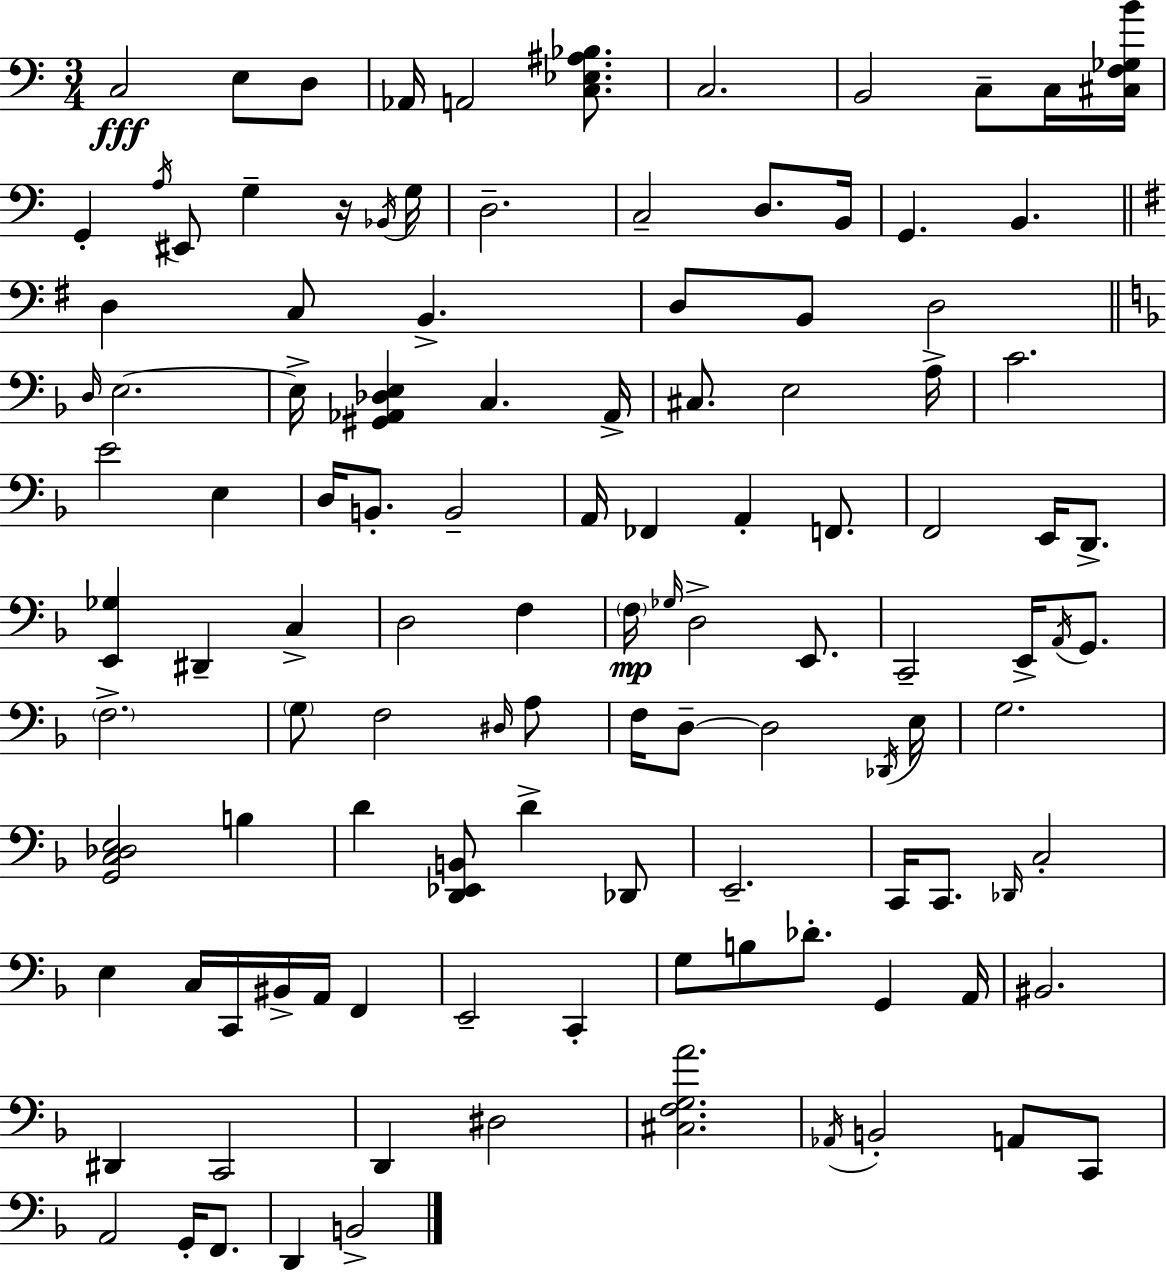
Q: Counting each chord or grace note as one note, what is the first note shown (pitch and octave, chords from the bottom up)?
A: C3